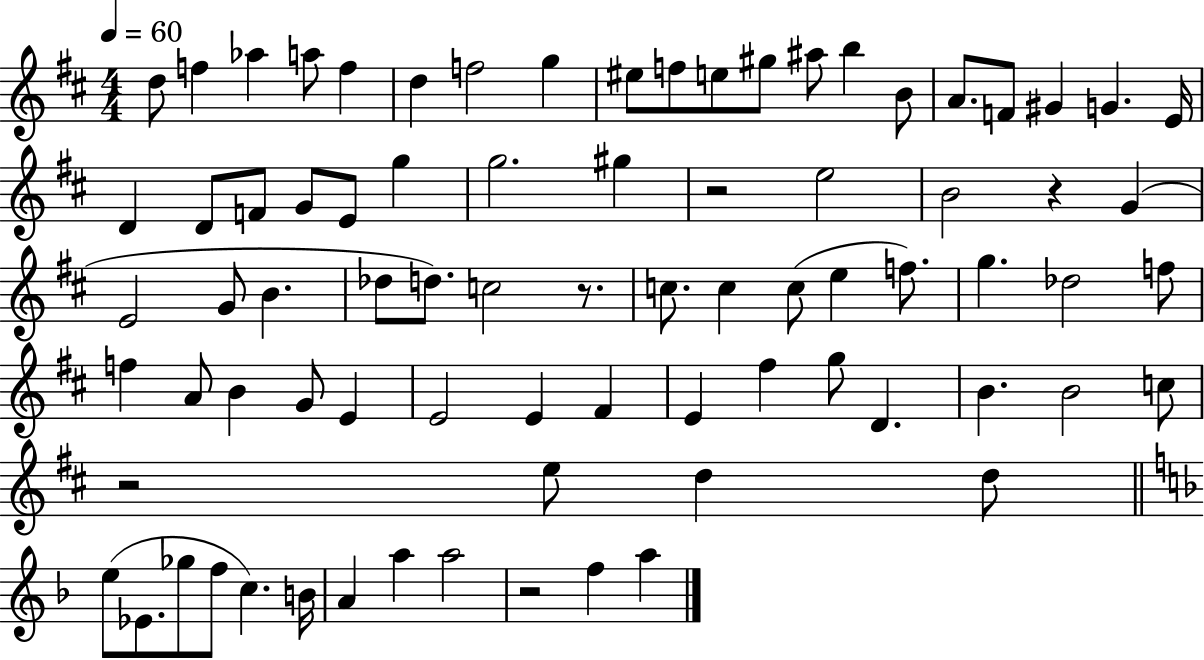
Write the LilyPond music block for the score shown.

{
  \clef treble
  \numericTimeSignature
  \time 4/4
  \key d \major
  \tempo 4 = 60
  d''8 f''4 aes''4 a''8 f''4 | d''4 f''2 g''4 | eis''8 f''8 e''8 gis''8 ais''8 b''4 b'8 | a'8. f'8 gis'4 g'4. e'16 | \break d'4 d'8 f'8 g'8 e'8 g''4 | g''2. gis''4 | r2 e''2 | b'2 r4 g'4( | \break e'2 g'8 b'4. | des''8 d''8.) c''2 r8. | c''8. c''4 c''8( e''4 f''8.) | g''4. des''2 f''8 | \break f''4 a'8 b'4 g'8 e'4 | e'2 e'4 fis'4 | e'4 fis''4 g''8 d'4. | b'4. b'2 c''8 | \break r2 e''8 d''4 d''8 | \bar "||" \break \key f \major e''8( ees'8. ges''8 f''8 c''4.) b'16 | a'4 a''4 a''2 | r2 f''4 a''4 | \bar "|."
}